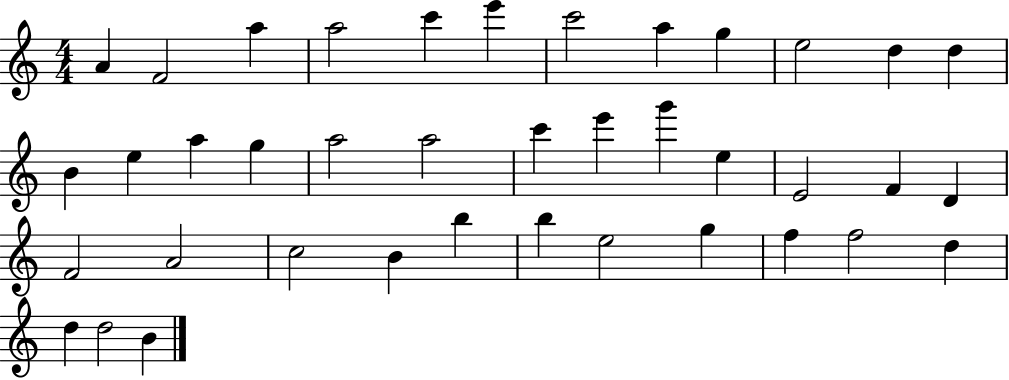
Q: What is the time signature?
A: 4/4